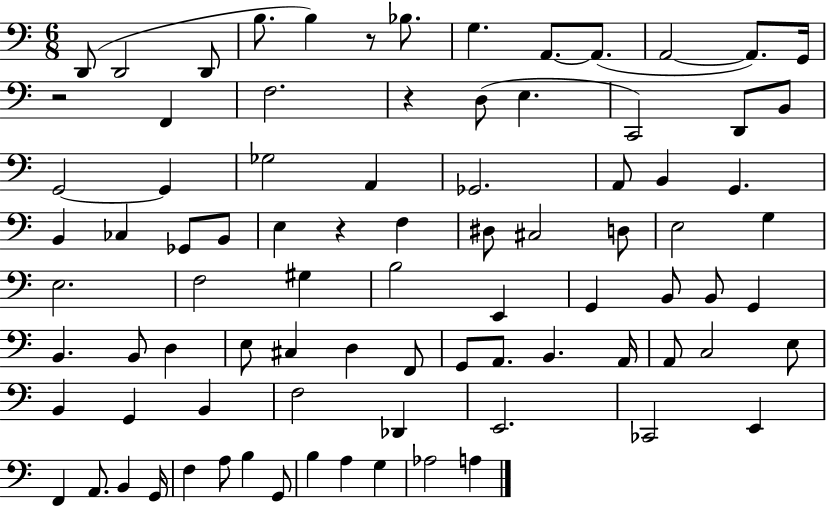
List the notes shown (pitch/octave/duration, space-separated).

D2/e D2/h D2/e B3/e. B3/q R/e Bb3/e. G3/q. A2/e. A2/e. A2/h A2/e. G2/s R/h F2/q F3/h. R/q D3/e E3/q. C2/h D2/e B2/e G2/h G2/q Gb3/h A2/q Gb2/h. A2/e B2/q G2/q. B2/q Cb3/q Gb2/e B2/e E3/q R/q F3/q D#3/e C#3/h D3/e E3/h G3/q E3/h. F3/h G#3/q B3/h E2/q G2/q B2/e B2/e G2/q B2/q. B2/e D3/q E3/e C#3/q D3/q F2/e G2/e A2/e. B2/q. A2/s A2/e C3/h E3/e B2/q G2/q B2/q F3/h Db2/q E2/h. Cb2/h E2/q F2/q A2/e. B2/q G2/s F3/q A3/e B3/q G2/e B3/q A3/q G3/q Ab3/h A3/q